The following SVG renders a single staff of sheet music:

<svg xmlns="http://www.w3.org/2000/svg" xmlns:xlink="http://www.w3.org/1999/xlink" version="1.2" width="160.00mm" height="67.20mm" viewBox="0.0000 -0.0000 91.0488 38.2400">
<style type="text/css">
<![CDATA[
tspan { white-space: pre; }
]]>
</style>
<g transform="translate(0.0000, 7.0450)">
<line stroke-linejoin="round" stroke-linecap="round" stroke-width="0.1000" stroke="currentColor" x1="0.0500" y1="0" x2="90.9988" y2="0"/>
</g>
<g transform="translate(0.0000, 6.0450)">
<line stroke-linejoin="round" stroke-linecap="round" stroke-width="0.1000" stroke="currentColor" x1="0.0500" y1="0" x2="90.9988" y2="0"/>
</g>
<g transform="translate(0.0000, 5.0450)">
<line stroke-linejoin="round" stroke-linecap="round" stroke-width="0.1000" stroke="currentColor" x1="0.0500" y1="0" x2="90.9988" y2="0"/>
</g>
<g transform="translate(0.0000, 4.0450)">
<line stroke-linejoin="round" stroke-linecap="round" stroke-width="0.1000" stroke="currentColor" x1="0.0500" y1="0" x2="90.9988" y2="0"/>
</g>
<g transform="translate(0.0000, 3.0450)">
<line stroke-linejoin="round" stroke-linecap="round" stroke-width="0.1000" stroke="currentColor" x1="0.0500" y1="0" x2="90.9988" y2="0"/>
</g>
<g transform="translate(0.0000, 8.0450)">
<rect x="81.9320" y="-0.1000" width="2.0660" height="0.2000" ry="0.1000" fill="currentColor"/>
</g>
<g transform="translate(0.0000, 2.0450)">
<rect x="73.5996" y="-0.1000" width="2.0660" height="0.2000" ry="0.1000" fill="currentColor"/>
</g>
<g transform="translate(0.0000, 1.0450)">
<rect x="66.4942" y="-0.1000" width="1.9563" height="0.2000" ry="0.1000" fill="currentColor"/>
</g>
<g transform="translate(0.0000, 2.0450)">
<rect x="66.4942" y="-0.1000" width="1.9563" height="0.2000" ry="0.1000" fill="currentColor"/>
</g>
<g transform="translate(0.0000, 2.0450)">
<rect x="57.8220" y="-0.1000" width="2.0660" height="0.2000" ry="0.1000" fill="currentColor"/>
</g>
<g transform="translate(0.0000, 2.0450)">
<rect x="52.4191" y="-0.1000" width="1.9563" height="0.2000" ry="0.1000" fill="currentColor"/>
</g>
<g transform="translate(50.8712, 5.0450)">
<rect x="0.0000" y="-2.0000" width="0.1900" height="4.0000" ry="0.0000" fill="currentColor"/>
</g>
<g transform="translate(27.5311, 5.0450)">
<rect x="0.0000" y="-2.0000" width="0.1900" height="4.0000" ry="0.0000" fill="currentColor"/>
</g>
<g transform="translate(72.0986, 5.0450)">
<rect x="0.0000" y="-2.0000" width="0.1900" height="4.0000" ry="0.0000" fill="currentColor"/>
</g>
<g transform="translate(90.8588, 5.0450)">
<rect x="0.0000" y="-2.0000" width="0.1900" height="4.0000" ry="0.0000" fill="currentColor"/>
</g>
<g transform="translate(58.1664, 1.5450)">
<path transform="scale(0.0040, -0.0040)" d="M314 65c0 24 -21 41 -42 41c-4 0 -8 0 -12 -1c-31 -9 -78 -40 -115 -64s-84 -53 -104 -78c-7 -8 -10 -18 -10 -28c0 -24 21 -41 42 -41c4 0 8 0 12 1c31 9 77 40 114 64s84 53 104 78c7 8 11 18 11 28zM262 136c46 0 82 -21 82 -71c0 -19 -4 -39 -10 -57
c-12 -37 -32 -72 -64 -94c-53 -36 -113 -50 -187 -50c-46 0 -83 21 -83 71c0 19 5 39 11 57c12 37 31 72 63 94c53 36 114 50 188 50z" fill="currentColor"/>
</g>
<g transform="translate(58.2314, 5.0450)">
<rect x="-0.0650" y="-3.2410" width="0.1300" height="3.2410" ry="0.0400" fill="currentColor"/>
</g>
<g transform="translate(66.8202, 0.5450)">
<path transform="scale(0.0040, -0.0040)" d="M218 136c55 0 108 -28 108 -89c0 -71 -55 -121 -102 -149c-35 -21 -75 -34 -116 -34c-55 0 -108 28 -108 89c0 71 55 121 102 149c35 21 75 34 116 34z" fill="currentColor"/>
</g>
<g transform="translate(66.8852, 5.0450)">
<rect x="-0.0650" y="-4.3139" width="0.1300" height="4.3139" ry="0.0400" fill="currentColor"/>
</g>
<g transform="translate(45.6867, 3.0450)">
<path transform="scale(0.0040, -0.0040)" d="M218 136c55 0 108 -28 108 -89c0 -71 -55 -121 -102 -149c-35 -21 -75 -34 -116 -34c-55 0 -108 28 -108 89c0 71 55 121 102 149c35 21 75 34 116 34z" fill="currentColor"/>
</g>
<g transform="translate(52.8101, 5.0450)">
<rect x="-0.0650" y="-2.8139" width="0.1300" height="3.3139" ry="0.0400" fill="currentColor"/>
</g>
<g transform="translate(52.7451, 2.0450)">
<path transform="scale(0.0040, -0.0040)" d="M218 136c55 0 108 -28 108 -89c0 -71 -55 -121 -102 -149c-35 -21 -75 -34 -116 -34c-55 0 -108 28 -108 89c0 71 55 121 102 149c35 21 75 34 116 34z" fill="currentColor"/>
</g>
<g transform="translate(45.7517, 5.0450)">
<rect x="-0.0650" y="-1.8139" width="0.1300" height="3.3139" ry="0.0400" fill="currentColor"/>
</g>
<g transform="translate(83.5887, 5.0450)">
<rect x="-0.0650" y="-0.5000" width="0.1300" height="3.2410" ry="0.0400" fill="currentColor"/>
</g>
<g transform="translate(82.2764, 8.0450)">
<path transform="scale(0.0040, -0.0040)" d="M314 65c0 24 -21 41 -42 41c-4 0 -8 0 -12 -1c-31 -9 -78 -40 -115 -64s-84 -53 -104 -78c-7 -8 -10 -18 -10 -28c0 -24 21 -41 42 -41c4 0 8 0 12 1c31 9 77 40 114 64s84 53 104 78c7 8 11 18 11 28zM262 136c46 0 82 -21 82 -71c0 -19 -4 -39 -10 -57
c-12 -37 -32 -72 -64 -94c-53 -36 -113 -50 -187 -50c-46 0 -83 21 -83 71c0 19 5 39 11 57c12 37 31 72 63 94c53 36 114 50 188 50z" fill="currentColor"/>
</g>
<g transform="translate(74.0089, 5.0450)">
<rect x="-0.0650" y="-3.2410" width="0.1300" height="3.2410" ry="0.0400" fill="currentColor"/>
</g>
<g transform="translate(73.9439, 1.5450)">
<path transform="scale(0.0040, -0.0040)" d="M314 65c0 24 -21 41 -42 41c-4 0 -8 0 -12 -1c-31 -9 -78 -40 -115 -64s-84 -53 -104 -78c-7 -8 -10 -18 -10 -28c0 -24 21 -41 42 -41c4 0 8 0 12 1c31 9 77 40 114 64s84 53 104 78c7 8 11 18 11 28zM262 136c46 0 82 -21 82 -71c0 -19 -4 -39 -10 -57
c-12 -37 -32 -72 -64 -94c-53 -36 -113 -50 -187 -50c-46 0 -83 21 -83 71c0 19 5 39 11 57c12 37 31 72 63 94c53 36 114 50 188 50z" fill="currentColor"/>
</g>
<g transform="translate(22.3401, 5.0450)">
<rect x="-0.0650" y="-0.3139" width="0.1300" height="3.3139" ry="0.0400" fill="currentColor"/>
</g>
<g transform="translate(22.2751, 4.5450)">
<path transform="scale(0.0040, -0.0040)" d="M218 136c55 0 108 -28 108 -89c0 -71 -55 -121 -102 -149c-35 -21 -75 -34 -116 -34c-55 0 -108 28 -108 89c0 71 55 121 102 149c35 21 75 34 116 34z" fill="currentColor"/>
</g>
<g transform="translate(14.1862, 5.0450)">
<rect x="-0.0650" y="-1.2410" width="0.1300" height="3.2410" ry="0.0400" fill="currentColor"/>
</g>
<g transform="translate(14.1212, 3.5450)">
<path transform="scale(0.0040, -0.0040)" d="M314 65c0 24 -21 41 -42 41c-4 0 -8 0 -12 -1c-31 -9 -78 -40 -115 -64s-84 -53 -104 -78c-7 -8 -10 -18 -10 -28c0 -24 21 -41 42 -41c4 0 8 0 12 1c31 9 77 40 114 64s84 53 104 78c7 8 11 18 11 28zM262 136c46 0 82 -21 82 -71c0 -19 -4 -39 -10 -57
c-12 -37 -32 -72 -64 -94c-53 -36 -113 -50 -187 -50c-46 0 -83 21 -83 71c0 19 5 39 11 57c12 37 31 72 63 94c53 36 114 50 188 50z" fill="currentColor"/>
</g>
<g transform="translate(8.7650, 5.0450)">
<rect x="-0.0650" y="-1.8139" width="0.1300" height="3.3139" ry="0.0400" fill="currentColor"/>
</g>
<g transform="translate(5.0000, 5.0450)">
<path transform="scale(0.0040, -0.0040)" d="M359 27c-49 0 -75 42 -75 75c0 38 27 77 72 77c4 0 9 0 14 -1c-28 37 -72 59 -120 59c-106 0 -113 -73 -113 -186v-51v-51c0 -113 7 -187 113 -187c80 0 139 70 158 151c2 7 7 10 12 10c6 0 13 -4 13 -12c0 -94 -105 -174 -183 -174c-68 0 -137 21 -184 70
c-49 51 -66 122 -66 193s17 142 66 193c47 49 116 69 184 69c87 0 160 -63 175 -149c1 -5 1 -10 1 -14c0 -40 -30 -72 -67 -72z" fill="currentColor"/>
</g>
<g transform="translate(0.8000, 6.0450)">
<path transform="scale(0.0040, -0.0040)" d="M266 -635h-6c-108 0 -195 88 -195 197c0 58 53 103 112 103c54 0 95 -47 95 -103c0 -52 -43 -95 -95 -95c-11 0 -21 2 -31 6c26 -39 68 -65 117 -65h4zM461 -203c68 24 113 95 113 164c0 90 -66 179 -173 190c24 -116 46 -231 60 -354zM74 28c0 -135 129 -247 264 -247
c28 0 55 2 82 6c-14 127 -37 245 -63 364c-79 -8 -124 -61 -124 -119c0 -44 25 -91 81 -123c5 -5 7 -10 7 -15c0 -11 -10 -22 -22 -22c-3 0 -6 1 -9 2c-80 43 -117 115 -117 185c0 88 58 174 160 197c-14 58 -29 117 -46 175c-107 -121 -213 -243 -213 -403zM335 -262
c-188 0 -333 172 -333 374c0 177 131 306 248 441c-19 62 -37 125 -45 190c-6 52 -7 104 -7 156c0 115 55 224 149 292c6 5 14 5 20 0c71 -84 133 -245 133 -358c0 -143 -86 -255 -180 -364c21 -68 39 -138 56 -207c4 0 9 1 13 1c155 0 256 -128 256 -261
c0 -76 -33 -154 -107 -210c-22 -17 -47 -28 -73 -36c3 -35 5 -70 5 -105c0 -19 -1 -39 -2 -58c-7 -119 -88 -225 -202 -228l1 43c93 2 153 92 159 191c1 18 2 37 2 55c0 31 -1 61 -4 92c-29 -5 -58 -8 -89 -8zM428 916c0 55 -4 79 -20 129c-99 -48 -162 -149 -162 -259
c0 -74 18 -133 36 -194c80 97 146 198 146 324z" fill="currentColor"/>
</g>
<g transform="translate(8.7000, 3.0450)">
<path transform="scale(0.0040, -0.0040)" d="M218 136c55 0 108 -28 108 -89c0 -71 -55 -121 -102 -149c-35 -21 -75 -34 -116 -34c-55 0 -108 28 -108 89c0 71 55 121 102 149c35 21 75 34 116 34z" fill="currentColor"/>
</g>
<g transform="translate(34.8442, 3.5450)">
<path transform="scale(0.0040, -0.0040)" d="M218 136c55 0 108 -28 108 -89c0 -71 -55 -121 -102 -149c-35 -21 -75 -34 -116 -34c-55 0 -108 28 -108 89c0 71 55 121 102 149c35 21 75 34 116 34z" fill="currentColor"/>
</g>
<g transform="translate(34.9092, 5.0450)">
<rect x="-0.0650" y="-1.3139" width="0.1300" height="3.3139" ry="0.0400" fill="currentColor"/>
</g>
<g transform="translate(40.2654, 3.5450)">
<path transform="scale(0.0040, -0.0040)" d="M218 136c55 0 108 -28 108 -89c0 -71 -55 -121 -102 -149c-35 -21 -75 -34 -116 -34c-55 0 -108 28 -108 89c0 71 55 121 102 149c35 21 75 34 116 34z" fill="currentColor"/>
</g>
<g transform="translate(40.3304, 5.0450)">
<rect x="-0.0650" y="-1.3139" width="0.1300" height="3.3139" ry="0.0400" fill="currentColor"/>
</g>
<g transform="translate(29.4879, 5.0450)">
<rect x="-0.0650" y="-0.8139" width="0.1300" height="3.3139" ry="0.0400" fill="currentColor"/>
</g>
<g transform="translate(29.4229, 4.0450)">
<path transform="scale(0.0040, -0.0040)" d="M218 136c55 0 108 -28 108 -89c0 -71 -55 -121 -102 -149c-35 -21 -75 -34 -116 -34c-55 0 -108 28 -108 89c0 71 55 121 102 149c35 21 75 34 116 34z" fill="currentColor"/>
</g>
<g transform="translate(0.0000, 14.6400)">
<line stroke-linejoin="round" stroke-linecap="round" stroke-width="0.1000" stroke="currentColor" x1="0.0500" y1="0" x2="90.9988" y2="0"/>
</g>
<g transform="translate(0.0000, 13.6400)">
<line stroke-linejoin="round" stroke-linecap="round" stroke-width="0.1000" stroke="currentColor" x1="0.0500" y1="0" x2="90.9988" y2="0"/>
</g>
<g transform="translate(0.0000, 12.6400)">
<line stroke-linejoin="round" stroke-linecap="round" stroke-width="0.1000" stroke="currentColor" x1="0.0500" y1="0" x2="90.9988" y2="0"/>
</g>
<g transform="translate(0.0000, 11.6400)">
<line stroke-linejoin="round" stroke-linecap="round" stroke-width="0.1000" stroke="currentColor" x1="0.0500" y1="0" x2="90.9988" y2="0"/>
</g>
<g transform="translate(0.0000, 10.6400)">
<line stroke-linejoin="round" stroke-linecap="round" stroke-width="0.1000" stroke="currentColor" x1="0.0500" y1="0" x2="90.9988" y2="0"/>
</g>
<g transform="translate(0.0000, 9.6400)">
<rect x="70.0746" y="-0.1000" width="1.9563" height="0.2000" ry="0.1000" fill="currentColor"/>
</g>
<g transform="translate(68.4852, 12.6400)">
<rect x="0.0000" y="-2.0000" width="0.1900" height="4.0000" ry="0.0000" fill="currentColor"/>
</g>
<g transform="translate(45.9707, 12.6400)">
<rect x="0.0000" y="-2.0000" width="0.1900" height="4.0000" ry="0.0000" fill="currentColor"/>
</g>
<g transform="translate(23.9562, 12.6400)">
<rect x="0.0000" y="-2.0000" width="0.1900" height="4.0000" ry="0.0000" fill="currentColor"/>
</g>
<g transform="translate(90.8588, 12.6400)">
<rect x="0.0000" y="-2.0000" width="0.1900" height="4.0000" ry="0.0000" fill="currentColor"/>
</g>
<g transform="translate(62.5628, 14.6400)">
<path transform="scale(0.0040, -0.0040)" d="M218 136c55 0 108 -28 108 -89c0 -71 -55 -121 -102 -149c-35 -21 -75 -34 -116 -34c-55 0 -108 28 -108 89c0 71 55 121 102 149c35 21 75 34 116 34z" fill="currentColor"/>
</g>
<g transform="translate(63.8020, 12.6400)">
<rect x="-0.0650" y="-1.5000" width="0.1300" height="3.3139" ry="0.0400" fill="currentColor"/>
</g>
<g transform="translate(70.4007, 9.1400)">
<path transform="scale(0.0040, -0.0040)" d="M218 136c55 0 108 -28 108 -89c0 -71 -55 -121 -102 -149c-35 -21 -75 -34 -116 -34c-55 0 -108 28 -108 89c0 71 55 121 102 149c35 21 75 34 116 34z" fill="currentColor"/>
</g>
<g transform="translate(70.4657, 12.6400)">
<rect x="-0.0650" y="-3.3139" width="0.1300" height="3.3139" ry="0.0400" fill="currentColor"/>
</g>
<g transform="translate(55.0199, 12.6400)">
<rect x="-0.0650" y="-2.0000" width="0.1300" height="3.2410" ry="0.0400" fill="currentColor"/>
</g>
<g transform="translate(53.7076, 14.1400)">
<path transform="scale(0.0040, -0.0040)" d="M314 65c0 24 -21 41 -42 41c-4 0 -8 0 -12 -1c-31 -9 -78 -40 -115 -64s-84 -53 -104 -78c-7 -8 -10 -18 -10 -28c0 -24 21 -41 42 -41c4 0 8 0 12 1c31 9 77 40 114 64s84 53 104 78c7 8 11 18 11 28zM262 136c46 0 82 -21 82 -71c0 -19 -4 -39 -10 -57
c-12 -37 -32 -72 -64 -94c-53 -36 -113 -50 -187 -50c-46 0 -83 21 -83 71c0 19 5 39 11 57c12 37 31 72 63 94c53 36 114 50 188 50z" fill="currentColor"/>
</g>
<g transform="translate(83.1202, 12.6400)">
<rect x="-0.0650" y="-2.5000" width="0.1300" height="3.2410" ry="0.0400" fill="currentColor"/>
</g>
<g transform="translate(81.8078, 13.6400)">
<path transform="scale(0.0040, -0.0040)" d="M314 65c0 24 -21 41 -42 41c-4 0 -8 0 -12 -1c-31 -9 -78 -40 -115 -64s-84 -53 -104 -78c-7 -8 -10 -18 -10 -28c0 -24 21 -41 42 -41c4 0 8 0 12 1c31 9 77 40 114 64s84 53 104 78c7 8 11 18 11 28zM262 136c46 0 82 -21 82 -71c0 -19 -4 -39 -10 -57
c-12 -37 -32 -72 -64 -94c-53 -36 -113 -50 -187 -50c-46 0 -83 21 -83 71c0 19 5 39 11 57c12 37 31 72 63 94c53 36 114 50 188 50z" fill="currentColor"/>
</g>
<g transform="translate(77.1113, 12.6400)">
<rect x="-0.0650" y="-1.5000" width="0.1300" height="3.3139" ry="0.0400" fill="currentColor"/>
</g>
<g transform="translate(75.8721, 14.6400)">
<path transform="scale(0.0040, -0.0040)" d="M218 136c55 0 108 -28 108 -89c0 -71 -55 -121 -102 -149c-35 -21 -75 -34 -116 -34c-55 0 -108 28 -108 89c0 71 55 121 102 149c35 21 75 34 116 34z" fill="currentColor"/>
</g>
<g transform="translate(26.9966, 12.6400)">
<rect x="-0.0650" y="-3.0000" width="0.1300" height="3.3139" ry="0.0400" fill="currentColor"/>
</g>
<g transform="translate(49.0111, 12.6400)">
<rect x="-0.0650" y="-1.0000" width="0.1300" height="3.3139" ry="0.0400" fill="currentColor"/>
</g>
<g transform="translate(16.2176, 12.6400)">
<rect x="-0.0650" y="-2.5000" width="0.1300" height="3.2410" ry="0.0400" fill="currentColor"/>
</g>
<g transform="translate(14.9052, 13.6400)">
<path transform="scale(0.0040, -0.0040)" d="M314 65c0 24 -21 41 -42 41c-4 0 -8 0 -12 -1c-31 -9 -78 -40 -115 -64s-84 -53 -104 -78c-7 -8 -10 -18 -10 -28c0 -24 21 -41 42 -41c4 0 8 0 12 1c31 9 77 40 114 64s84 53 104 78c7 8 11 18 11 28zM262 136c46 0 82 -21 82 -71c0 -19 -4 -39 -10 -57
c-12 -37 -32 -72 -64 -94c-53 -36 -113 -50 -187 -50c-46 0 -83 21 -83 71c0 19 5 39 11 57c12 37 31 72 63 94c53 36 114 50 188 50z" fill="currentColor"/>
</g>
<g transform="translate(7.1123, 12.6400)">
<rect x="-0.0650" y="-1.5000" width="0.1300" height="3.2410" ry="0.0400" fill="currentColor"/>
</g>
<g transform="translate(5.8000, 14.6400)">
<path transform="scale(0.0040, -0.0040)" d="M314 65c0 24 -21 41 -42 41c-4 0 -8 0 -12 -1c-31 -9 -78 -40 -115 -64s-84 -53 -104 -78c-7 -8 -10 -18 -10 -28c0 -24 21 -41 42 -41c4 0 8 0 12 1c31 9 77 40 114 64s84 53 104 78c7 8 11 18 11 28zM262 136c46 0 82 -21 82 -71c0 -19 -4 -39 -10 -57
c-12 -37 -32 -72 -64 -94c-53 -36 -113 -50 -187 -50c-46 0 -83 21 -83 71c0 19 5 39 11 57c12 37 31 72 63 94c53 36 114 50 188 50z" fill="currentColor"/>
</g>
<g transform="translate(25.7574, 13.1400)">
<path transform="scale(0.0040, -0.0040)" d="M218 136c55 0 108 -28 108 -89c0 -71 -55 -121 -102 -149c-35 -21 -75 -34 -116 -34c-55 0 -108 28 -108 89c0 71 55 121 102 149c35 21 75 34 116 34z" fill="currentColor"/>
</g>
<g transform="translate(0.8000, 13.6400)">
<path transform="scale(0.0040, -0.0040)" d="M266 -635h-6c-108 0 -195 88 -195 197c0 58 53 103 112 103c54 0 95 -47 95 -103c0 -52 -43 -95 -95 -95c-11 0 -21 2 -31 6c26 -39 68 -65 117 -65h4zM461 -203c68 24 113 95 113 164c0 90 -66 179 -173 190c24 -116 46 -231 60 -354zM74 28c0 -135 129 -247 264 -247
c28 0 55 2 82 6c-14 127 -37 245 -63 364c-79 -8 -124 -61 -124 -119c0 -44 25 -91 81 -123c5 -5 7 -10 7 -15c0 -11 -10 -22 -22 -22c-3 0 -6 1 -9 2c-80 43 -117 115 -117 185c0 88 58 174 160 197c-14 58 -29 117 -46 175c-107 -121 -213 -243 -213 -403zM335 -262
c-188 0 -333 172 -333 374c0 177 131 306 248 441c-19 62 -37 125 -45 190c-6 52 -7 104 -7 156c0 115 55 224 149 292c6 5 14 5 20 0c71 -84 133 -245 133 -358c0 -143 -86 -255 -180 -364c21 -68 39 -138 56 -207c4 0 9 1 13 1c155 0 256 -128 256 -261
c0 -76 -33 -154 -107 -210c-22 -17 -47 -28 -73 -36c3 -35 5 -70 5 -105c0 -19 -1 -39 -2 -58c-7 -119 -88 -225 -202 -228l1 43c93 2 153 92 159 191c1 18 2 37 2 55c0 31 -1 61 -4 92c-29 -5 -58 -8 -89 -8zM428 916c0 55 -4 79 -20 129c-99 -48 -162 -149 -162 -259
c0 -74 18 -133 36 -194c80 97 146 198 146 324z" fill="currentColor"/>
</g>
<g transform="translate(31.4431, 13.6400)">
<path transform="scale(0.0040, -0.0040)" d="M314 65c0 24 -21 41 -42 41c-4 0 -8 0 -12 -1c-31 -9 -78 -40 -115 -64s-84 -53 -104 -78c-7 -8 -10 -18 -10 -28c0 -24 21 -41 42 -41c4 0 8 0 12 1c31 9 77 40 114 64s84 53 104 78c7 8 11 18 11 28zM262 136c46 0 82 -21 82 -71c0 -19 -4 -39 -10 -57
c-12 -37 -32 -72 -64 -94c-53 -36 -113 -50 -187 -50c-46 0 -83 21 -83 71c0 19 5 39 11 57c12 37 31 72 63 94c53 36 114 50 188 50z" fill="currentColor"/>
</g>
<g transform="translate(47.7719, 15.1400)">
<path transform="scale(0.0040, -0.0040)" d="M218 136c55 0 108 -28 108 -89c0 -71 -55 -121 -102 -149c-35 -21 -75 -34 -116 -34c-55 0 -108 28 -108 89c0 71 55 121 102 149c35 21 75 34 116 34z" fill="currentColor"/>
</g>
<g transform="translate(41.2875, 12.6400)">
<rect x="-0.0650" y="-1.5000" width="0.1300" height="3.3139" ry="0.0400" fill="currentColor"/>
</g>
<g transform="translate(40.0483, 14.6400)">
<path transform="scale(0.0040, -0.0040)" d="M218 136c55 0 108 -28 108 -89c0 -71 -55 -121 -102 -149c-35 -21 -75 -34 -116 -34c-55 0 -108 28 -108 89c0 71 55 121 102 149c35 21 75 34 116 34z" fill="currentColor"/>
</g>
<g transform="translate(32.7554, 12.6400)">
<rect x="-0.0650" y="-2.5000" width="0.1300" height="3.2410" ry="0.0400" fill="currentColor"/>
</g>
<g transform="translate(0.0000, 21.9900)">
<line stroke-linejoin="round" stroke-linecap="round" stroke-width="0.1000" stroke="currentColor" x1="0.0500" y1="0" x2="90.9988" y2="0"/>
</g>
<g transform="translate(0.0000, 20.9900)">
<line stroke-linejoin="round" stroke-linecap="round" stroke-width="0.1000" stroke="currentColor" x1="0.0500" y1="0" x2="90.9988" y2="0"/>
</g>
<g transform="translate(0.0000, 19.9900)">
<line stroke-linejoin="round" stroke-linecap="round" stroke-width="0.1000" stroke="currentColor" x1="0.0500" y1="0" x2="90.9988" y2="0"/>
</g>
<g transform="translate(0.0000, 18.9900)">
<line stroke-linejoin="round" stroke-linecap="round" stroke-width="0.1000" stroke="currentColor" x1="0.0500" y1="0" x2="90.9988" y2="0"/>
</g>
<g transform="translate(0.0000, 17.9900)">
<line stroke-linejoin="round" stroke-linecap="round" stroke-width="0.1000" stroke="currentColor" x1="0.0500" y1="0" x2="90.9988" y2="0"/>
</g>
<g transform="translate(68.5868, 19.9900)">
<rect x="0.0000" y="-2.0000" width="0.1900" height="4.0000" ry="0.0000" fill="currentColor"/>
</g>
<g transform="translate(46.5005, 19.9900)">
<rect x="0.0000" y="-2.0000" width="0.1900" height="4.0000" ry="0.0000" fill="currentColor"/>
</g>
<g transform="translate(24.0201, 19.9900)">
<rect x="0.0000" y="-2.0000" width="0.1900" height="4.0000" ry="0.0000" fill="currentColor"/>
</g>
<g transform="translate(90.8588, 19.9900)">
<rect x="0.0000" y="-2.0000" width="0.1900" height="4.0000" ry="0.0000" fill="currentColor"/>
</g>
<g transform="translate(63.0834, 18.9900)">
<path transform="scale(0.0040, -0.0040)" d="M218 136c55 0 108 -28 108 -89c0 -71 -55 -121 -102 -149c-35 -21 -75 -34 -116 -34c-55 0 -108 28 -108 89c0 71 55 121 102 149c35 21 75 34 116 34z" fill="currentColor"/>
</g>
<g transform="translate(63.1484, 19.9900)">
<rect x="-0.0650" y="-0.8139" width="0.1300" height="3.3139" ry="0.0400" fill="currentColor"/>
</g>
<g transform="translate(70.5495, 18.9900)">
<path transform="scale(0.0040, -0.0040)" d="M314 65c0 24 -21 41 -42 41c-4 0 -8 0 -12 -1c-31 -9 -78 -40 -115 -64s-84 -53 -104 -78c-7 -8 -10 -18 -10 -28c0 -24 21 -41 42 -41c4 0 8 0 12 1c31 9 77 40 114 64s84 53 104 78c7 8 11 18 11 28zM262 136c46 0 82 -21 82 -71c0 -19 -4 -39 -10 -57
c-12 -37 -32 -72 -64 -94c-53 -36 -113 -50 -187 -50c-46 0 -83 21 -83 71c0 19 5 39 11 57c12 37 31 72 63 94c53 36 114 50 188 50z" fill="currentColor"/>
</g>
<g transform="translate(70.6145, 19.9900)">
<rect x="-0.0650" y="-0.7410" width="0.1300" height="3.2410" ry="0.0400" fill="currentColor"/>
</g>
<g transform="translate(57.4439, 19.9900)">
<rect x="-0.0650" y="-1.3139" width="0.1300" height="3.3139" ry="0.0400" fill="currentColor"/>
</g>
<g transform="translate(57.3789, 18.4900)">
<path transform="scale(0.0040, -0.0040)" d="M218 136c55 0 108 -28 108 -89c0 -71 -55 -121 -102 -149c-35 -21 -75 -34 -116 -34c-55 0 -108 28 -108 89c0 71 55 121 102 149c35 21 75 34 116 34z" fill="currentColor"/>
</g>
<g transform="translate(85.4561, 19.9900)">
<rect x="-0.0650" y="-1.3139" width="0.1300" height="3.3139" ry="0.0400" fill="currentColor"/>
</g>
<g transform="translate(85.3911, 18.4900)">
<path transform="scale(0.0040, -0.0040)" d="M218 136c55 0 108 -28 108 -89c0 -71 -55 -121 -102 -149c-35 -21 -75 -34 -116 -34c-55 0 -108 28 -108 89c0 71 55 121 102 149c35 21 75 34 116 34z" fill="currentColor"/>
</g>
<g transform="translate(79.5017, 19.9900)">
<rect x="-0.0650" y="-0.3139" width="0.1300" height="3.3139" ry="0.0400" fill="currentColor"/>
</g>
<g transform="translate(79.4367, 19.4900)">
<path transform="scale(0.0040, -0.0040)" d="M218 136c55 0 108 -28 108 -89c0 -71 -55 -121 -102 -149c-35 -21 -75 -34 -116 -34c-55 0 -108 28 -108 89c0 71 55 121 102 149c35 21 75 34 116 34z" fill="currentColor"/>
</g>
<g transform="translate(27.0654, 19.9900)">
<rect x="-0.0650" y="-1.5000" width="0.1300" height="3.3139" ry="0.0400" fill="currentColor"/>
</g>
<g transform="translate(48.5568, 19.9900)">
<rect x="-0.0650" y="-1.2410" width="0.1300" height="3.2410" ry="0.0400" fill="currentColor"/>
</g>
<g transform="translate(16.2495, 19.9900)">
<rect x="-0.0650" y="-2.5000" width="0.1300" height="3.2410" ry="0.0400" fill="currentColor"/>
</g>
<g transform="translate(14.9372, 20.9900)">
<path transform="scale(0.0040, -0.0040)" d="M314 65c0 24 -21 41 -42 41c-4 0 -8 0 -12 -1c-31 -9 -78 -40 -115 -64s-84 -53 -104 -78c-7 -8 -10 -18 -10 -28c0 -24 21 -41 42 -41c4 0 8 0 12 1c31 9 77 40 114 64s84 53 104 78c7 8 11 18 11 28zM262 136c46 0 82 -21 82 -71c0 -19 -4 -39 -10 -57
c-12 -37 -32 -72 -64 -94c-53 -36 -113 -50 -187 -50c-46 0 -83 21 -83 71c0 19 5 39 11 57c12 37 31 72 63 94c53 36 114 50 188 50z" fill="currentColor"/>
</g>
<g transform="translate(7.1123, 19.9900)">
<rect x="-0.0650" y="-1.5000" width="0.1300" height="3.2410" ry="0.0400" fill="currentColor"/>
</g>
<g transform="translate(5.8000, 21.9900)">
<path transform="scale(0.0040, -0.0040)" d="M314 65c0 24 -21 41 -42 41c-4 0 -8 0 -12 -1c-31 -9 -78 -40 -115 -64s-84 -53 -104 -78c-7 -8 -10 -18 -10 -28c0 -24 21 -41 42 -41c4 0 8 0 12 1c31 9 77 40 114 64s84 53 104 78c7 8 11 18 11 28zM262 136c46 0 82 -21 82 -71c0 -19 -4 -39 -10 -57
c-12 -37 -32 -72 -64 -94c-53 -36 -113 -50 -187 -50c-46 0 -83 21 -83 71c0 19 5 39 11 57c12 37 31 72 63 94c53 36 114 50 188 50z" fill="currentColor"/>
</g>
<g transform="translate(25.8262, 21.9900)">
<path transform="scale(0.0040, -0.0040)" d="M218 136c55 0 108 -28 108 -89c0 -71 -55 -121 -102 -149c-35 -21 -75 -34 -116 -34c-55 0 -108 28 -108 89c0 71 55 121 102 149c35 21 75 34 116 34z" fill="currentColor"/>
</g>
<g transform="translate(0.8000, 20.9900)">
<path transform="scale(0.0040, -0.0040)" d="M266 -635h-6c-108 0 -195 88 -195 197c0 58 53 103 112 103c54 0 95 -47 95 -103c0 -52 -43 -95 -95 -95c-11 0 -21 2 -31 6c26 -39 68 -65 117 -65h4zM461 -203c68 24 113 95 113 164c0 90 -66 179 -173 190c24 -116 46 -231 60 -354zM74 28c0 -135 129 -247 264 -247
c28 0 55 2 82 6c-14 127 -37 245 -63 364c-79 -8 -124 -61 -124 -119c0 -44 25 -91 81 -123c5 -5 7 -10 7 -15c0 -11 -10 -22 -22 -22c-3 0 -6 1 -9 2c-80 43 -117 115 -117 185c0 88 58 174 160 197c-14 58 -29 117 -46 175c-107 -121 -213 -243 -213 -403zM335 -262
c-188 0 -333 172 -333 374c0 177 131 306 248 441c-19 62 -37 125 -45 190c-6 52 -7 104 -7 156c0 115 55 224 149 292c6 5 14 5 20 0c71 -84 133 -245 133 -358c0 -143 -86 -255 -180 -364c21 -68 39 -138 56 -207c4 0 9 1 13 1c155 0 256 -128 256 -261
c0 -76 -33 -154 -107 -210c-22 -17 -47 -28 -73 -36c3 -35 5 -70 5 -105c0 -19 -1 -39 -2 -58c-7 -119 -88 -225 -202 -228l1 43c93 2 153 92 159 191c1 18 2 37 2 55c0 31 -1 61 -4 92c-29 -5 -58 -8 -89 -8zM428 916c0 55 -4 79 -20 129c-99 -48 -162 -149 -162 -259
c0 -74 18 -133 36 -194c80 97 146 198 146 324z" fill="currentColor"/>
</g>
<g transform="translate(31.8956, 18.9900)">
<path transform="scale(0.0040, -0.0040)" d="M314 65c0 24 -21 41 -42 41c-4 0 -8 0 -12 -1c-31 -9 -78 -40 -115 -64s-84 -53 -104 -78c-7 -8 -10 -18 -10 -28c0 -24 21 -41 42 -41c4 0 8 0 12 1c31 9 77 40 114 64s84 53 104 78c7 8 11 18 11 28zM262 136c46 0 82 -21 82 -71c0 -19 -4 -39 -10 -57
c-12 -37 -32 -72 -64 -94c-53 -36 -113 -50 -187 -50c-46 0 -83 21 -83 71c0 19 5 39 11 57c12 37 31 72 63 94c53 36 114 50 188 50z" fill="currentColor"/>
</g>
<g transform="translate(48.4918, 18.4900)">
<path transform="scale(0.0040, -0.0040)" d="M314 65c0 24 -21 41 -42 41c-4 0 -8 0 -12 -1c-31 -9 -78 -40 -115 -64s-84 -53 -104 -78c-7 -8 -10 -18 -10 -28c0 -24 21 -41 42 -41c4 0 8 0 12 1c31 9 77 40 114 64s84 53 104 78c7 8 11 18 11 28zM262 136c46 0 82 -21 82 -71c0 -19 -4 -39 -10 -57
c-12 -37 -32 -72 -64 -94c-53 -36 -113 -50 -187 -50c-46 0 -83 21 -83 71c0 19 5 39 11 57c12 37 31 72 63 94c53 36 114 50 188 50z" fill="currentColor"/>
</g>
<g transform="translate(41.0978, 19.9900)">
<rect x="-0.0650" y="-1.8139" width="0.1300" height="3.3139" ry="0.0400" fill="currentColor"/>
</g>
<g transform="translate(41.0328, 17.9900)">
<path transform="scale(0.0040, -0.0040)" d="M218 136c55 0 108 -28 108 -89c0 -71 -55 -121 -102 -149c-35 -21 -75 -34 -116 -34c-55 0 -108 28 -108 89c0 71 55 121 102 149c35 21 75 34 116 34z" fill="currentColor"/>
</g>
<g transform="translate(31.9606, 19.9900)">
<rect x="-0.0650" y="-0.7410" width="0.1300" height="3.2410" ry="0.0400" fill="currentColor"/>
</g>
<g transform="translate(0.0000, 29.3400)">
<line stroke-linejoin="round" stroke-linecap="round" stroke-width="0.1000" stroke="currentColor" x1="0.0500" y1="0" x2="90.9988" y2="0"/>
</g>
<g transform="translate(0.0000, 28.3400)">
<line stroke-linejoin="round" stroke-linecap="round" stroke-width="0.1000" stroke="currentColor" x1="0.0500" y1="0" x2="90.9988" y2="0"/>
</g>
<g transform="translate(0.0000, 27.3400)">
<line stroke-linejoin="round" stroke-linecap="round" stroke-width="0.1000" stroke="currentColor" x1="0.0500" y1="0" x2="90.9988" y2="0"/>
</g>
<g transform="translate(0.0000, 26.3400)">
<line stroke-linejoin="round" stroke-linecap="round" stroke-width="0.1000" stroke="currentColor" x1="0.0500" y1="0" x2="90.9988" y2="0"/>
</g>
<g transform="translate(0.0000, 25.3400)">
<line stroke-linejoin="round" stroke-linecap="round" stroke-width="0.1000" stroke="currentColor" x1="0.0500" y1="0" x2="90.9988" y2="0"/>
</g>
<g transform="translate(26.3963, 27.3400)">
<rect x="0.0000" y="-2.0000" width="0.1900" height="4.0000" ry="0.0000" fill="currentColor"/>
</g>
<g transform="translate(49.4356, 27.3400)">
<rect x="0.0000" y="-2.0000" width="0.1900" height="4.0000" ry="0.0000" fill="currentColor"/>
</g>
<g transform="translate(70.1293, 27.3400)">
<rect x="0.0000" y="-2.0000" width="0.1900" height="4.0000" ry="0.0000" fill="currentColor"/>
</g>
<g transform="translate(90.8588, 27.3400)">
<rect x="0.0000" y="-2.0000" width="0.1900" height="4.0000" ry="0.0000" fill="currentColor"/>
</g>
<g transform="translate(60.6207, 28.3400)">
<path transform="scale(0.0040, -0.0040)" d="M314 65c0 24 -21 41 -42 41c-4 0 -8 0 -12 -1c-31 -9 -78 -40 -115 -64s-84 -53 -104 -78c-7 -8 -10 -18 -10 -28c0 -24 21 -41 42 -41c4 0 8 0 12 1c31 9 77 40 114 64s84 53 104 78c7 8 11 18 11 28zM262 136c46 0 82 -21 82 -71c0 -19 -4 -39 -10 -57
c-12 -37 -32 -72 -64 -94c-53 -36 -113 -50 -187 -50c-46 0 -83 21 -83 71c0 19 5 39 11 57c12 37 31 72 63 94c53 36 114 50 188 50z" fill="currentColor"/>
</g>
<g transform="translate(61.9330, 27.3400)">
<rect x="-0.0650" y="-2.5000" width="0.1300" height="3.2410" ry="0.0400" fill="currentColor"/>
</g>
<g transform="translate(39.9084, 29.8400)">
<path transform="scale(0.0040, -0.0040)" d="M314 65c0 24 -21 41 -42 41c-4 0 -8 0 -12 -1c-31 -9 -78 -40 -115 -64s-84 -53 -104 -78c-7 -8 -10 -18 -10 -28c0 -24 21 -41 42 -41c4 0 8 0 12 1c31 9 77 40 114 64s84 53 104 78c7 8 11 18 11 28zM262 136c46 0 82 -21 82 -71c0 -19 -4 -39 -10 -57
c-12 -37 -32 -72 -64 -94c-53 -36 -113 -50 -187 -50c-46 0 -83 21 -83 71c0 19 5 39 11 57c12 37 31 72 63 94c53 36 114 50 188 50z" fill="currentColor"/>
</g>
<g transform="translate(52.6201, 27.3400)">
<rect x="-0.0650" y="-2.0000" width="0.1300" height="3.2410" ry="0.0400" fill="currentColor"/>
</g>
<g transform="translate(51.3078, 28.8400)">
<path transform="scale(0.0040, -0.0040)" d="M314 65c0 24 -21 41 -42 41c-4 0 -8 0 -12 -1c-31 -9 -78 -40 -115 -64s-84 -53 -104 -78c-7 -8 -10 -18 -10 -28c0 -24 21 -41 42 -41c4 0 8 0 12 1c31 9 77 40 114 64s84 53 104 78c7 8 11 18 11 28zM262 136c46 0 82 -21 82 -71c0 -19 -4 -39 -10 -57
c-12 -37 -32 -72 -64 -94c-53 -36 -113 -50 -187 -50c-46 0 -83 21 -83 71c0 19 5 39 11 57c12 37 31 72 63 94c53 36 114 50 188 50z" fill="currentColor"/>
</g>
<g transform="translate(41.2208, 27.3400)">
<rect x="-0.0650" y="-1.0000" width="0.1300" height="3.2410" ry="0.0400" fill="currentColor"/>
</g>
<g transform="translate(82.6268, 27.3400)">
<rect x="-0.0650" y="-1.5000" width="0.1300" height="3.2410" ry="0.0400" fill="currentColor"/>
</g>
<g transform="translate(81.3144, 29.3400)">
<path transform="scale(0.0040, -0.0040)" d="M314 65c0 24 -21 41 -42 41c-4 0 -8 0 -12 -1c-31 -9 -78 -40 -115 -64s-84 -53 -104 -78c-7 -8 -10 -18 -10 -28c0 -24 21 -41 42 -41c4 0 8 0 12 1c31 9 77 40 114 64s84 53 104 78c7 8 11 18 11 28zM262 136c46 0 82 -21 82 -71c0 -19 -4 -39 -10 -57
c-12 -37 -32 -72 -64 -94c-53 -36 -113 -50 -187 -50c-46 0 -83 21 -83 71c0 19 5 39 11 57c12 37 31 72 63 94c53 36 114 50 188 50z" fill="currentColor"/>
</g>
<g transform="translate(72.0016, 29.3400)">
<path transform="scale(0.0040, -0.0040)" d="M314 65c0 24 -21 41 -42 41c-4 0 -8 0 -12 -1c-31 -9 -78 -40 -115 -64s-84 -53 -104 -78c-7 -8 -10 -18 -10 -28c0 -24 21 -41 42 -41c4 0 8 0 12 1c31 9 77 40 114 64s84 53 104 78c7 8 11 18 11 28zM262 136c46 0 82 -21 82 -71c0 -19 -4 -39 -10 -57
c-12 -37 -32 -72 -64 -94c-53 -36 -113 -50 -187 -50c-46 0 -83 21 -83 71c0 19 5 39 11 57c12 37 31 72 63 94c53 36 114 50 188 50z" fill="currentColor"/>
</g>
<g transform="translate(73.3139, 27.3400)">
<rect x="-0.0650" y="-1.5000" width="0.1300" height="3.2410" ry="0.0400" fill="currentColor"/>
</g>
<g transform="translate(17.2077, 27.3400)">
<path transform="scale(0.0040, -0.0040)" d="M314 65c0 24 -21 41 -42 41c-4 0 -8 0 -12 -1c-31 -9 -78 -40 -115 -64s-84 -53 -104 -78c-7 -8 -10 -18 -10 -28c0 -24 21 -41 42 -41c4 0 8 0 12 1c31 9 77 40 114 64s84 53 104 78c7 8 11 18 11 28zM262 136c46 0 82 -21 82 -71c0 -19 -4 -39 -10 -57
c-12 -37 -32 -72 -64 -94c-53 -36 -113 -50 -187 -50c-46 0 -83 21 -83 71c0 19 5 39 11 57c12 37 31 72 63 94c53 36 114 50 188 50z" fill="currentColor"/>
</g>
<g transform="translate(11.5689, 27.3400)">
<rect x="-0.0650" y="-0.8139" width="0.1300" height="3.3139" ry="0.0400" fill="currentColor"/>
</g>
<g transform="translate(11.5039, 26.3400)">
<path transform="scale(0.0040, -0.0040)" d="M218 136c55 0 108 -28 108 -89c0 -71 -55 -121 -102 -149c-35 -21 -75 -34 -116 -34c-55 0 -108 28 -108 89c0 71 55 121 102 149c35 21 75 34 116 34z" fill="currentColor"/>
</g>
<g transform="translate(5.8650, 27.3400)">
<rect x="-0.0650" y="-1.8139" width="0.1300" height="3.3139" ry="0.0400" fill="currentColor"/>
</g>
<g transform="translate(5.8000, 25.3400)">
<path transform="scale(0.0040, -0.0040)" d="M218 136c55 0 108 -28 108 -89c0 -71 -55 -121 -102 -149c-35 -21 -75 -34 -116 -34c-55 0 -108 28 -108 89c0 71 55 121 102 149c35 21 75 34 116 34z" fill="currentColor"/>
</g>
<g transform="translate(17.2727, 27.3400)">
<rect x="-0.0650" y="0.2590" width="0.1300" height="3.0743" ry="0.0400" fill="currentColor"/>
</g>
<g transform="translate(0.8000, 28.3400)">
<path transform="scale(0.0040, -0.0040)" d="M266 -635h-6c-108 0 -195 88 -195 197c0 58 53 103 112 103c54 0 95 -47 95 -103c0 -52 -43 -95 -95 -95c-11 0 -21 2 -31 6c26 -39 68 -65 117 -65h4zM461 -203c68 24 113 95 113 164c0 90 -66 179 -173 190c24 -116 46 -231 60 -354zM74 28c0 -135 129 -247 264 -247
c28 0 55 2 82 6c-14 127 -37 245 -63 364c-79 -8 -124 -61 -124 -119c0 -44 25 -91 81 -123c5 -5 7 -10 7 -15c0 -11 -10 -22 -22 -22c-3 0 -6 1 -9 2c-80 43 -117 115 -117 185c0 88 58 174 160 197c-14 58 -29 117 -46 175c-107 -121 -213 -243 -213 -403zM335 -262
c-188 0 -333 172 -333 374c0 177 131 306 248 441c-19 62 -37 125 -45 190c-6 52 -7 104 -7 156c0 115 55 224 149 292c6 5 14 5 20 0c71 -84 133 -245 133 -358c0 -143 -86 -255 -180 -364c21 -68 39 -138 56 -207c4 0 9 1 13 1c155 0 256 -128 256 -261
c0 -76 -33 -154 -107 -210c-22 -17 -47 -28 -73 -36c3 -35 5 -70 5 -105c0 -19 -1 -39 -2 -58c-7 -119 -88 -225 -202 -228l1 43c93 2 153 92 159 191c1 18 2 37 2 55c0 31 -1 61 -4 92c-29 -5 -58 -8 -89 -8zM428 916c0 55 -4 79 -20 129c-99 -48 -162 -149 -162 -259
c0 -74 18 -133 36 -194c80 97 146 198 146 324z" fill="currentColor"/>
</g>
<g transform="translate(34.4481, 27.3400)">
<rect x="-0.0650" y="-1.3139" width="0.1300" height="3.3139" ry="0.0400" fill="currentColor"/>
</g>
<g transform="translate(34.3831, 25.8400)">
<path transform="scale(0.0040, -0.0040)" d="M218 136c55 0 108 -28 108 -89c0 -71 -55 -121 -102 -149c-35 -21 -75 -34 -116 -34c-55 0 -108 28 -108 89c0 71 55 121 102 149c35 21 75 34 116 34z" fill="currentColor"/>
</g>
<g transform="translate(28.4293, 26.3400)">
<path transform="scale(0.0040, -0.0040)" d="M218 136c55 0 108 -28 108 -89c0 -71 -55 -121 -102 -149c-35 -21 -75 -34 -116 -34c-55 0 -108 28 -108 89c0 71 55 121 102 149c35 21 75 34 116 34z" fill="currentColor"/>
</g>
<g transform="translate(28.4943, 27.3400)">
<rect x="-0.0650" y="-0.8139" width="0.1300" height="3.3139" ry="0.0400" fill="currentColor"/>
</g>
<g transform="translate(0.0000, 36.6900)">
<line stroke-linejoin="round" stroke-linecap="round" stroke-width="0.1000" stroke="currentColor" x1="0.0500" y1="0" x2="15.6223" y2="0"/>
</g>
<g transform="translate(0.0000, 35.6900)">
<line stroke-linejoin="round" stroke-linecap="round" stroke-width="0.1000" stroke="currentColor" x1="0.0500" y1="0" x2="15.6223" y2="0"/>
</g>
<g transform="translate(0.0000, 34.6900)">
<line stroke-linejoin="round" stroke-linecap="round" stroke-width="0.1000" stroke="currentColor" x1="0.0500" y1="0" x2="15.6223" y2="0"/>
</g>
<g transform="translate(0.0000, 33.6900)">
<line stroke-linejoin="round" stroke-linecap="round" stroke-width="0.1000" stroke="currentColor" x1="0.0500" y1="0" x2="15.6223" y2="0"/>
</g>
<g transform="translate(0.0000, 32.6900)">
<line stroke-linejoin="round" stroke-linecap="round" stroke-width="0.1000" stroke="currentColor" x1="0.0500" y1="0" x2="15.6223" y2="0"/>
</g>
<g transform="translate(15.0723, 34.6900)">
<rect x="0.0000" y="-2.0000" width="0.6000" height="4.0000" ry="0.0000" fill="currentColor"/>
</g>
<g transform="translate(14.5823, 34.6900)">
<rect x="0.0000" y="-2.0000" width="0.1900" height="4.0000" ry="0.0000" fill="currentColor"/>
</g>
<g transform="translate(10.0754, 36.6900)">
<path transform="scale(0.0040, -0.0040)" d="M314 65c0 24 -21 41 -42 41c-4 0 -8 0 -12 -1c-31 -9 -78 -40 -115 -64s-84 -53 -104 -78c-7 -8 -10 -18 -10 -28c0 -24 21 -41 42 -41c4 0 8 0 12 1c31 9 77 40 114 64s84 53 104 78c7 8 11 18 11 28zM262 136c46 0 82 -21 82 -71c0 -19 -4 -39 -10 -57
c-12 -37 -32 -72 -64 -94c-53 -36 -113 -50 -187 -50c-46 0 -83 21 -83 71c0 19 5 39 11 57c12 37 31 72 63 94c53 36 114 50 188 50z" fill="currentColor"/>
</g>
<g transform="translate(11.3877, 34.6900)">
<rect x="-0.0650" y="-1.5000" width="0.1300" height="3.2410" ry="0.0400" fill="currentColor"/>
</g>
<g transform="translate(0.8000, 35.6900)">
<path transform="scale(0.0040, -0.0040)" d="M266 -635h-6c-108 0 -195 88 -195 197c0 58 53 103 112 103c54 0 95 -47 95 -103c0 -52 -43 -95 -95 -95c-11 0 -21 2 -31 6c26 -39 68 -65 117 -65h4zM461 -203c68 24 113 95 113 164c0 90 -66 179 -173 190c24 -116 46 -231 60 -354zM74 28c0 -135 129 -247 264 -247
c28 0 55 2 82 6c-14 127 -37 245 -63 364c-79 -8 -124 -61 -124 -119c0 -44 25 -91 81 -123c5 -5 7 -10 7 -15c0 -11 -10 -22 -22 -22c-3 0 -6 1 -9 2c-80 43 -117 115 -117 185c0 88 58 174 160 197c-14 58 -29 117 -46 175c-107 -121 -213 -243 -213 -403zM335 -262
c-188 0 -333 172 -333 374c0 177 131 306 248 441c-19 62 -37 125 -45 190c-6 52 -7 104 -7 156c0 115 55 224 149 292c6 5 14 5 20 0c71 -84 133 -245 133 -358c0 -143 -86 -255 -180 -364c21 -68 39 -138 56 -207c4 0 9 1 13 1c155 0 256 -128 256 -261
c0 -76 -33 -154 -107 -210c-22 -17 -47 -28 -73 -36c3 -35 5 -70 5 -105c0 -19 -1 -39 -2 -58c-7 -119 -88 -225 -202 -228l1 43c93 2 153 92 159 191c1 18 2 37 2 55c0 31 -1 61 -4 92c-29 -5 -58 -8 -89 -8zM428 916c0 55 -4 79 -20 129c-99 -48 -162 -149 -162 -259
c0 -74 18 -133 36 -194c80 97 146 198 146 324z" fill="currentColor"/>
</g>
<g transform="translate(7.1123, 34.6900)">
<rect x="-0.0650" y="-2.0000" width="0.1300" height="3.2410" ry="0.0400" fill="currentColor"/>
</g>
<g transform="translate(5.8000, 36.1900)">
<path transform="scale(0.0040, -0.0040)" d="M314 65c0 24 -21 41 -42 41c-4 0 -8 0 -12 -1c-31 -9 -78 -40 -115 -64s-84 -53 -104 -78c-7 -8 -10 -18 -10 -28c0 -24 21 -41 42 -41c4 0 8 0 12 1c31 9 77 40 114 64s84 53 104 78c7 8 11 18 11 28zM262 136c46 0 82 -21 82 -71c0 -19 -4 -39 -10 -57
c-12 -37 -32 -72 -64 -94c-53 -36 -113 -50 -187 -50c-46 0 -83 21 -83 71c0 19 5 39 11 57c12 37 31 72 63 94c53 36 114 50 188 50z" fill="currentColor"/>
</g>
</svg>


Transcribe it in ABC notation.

X:1
T:
M:C
L:1/8
K:C
f2 e4 c2 | d2 e2 e2 f2 | a2 b4 d'2 | b4 C4 |
E4 G4 | A2 G4 E2 | D2 F4 E2 | b2 E2 G4 |
E4 G4 | E2 d4 f2 | e4 e2 d2 | d4 c2 e2 |
f2 d2 B4 | d2 e2 D4 | F4 G4 | E4 E4 |
F4 E4 |]